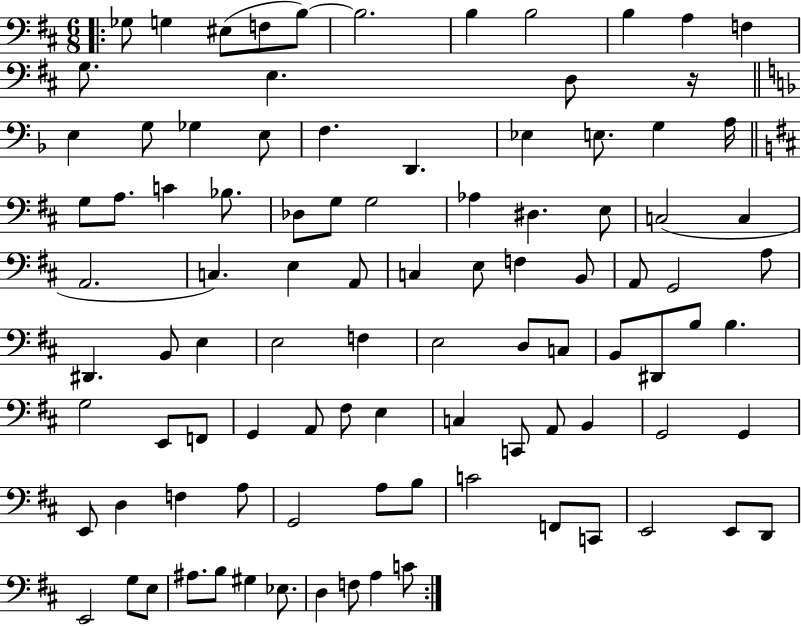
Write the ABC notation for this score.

X:1
T:
M:6/8
L:1/8
K:D clef=bass
|: _G, =G,2 (^E, =F, B,-) | B,6 | B,2 B,4 | B,2 A,2 =F,2 |
G,3/2 E,3 D, z/2 ||
K:Dm clef=bass
E,2 G, _G,2 E, | F,3 D,,3 | _E,2 =E,3/2 G,2 A,/2 ||
K:Bm clef=bass
G, A,3/2 =C2 _B,3/2 | _D, G, G,4 | _A,2 ^D,3 E, | (=C,4 =C,2 |
A,,6 | =C,3) E,2 A,, | =C,2 E, =F,2 B,, | A,, G,,4 A, |
^D,,3 B,, E,2 | E,4 =F,2 | E,4 D, =C, | B,, ^D,, B, B,3 |
G,4 E,, =F,, | G,,2 A,, F, E,2 | =C,2 =C,, A,, B,,2 | G,,4 G,,2 |
E,, D,2 =F,2 A, | G,,4 A, B, | =C4 =F,, =C,, | E,,4 E,, D,, |
E,,4 G, E, | ^A,3/2 B, ^G,2 _E,3/2 | D,2 =F, A,2 =C :|